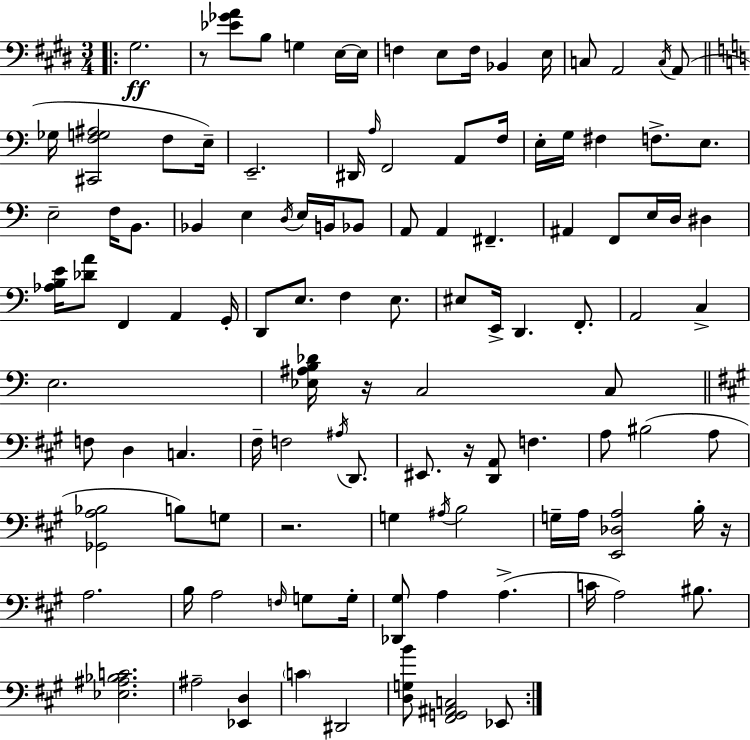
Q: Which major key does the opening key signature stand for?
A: E major